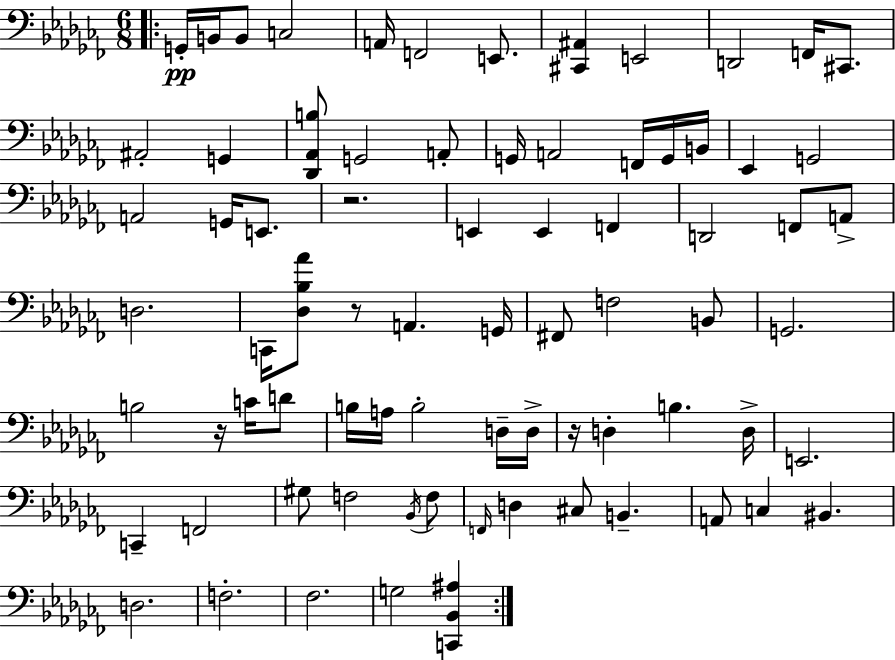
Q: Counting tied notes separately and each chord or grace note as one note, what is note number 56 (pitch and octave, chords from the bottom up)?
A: F2